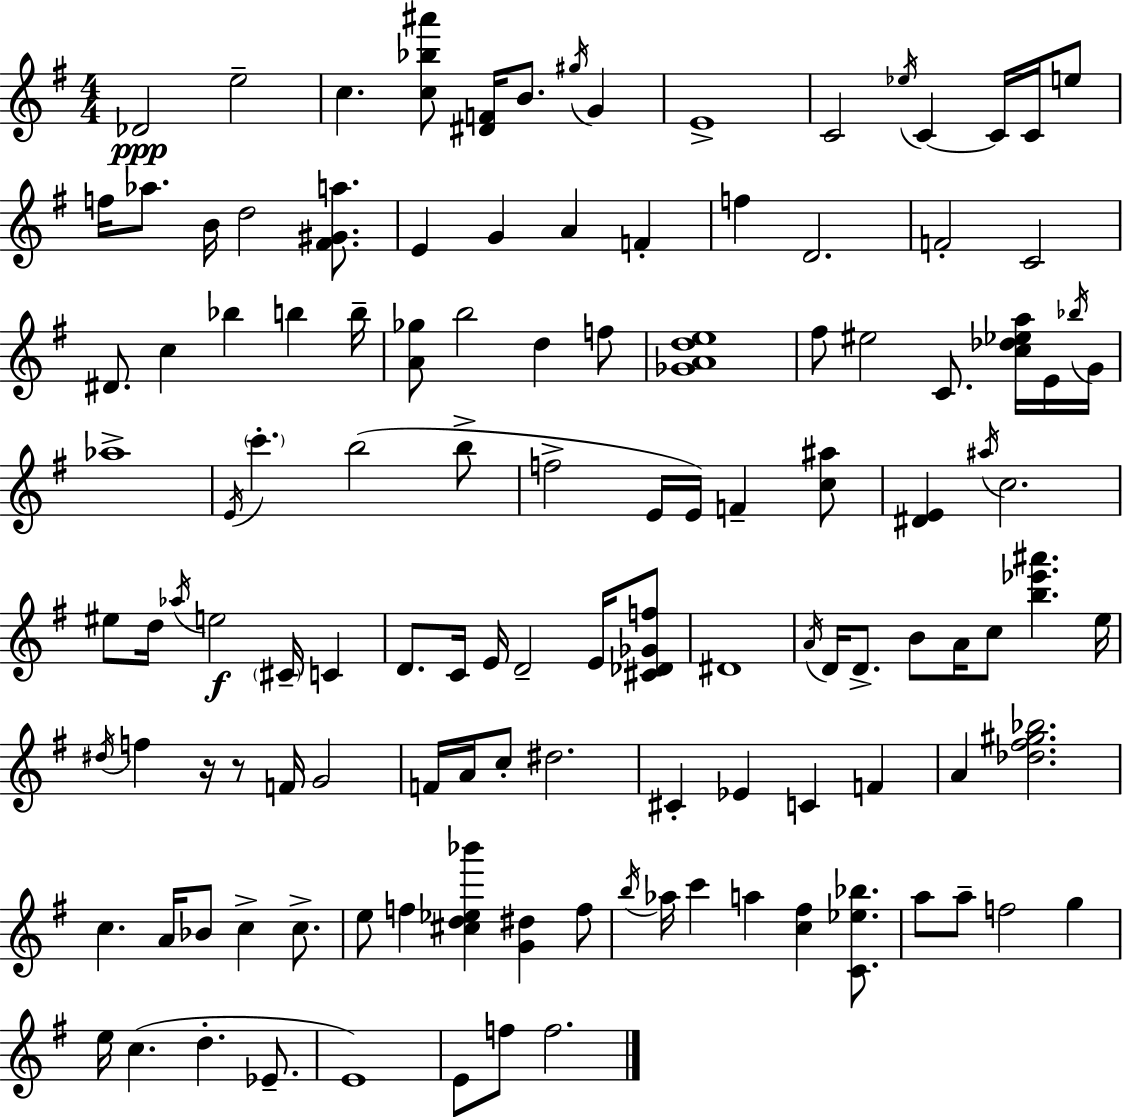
Db4/h E5/h C5/q. [C5,Bb5,A#6]/e [D#4,F4]/s B4/e. {G#5/s} G4/q E4/w C4/h {Eb5/s} C4/q C4/s C4/s E5/e F5/s Ab5/e. B4/s D5/h [F#4,G#4,A5]/e. E4/q G4/q A4/q F4/q F5/q D4/h. F4/h C4/h D#4/e. C5/q Bb5/q B5/q B5/s [A4,Gb5]/e B5/h D5/q F5/e [Gb4,A4,D5,E5]/w F#5/e E#5/h C4/e. [C5,Db5,Eb5,A5]/s E4/s {Bb5/s} G4/s Ab5/w {E4/s} C6/q. B5/h B5/e F5/h E4/s E4/s F4/q [C5,A#5]/e [D#4,E4]/q {A#5/s} C5/h. E#5/e D5/s {Ab5/s} E5/h C#4/s C4/q D4/e. C4/s E4/s D4/h E4/s [C#4,Db4,Gb4,F5]/e D#4/w {A4/s} D4/s D4/e. B4/e A4/s C5/e [B5,Eb6,A#6]/q. E5/s {D#5/s} F5/q R/s R/e F4/s G4/h F4/s A4/s C5/e D#5/h. C#4/q Eb4/q C4/q F4/q A4/q [Db5,F#5,G#5,Bb5]/h. C5/q. A4/s Bb4/e C5/q C5/e. E5/e F5/q [C#5,D5,Eb5,Bb6]/q [G4,D#5]/q F5/e {B5/s} Ab5/s C6/q A5/q [C5,F#5]/q [C4,Eb5,Bb5]/e. A5/e A5/e F5/h G5/q E5/s C5/q. D5/q. Eb4/e. E4/w E4/e F5/e F5/h.